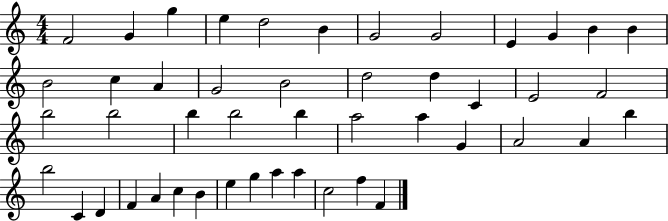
{
  \clef treble
  \numericTimeSignature
  \time 4/4
  \key c \major
  f'2 g'4 g''4 | e''4 d''2 b'4 | g'2 g'2 | e'4 g'4 b'4 b'4 | \break b'2 c''4 a'4 | g'2 b'2 | d''2 d''4 c'4 | e'2 f'2 | \break b''2 b''2 | b''4 b''2 b''4 | a''2 a''4 g'4 | a'2 a'4 b''4 | \break b''2 c'4 d'4 | f'4 a'4 c''4 b'4 | e''4 g''4 a''4 a''4 | c''2 f''4 f'4 | \break \bar "|."
}